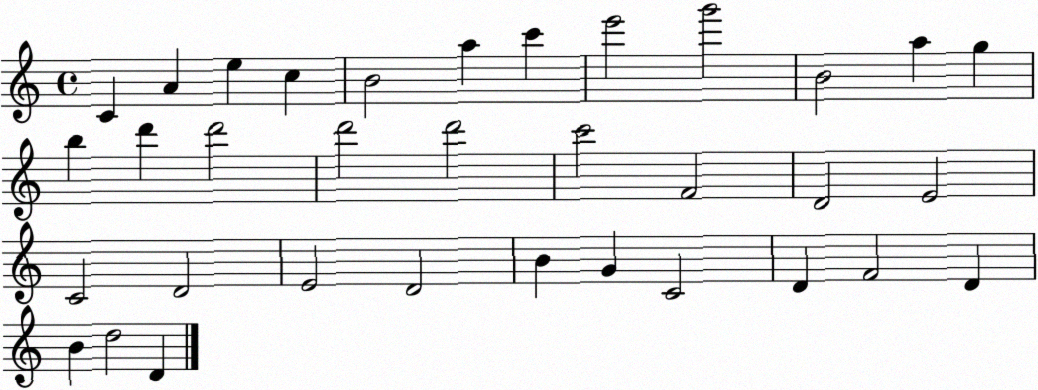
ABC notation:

X:1
T:
M:C
L:1/8
K:C
C2 A2 e2 c2 | B4 a2 c'2 | e'4 g'4 | B4 a2 g2 |
b2 d'2 d'4 | d'4 d'4 | c'4 F4 | D4 E4 |
C4 D4 | E4 D4 | B2 G2 C4 | D2 F4 D2 |
B2 d4 D2 |]